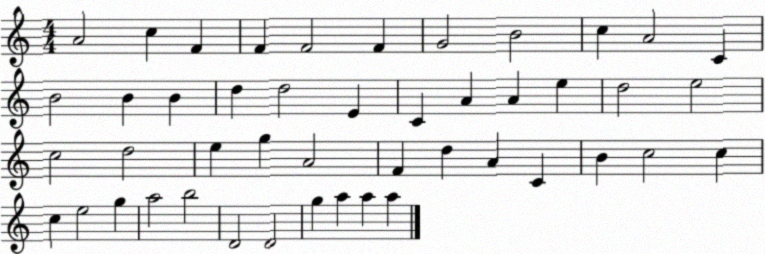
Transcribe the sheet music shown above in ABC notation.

X:1
T:
M:4/4
L:1/8
K:C
A4 c2 F2 | F2 F4 F2 | G4 B4 | c2 A4 C2 |
B4 B2 B2 | d2 d4 E2 | C2 A2 A2 e2 | d4 e4 |
c4 d4 | e2 g2 A4 | F2 d2 A2 C2 | B2 c4 c2 |
c2 e4 g2 | a4 b4 | D4 D4 | g2 a2 a2 a2 |]